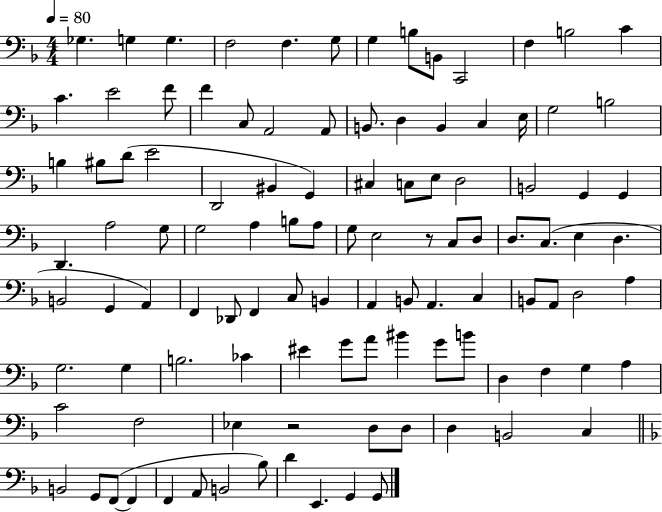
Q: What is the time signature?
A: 4/4